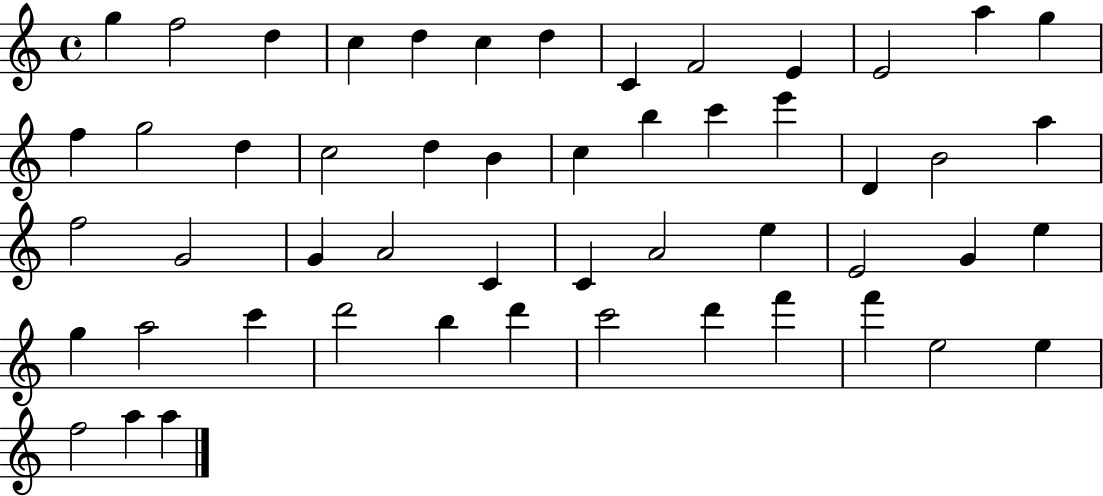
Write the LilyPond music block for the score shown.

{
  \clef treble
  \time 4/4
  \defaultTimeSignature
  \key c \major
  g''4 f''2 d''4 | c''4 d''4 c''4 d''4 | c'4 f'2 e'4 | e'2 a''4 g''4 | \break f''4 g''2 d''4 | c''2 d''4 b'4 | c''4 b''4 c'''4 e'''4 | d'4 b'2 a''4 | \break f''2 g'2 | g'4 a'2 c'4 | c'4 a'2 e''4 | e'2 g'4 e''4 | \break g''4 a''2 c'''4 | d'''2 b''4 d'''4 | c'''2 d'''4 f'''4 | f'''4 e''2 e''4 | \break f''2 a''4 a''4 | \bar "|."
}